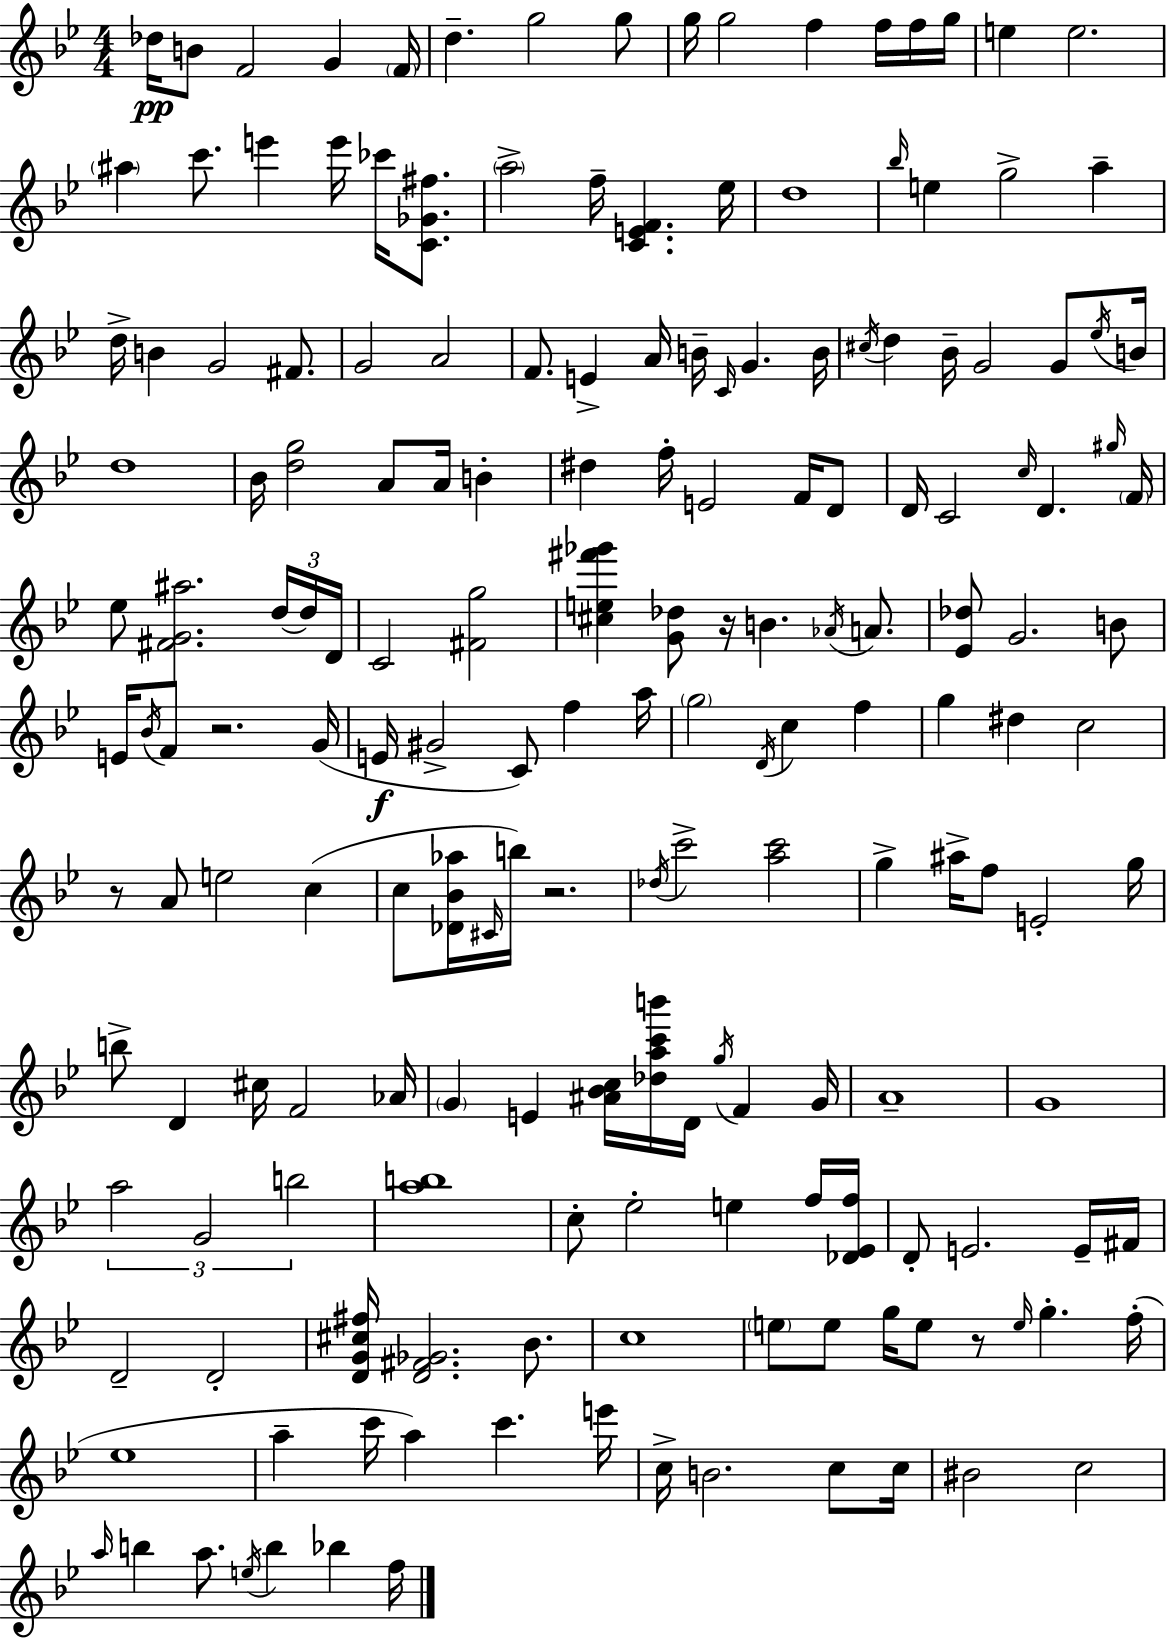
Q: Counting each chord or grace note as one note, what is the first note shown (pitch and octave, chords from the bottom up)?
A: Db5